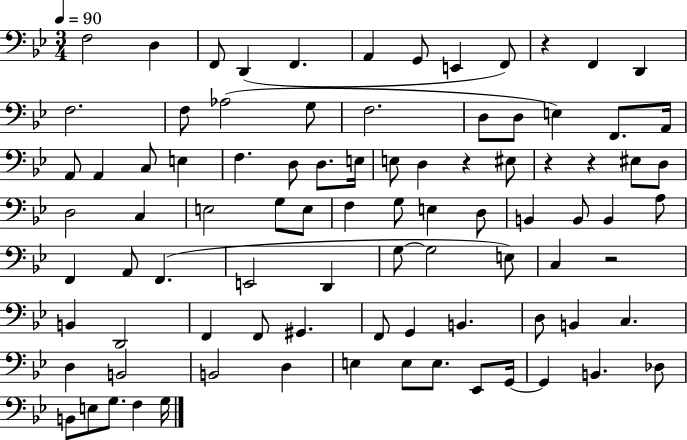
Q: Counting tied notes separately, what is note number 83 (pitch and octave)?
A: F3